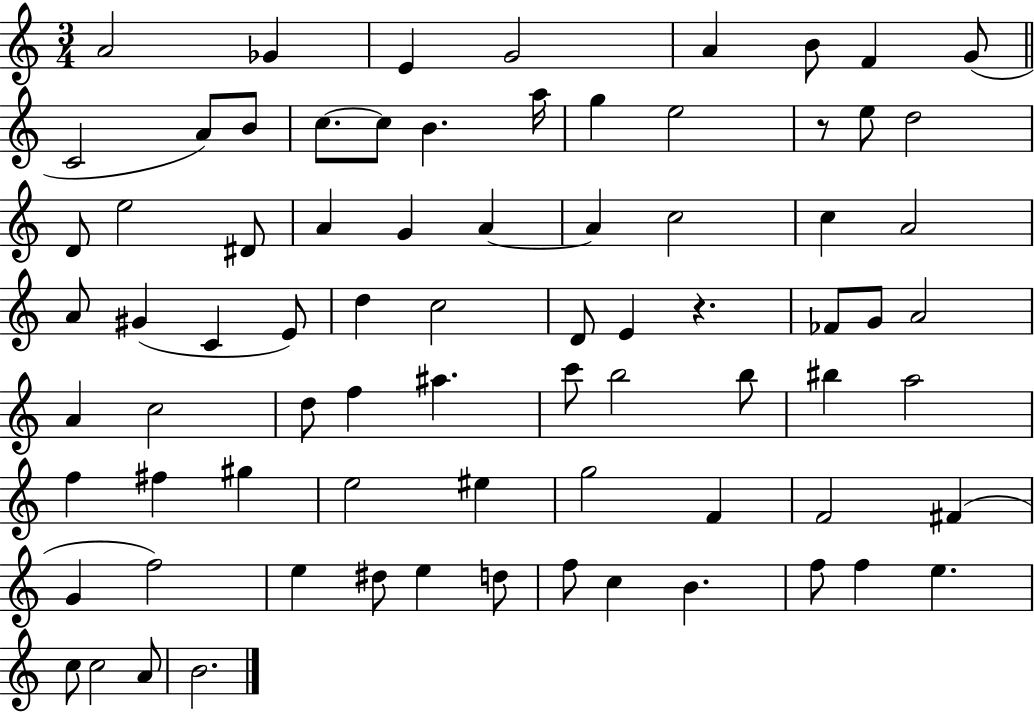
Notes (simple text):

A4/h Gb4/q E4/q G4/h A4/q B4/e F4/q G4/e C4/h A4/e B4/e C5/e. C5/e B4/q. A5/s G5/q E5/h R/e E5/e D5/h D4/e E5/h D#4/e A4/q G4/q A4/q A4/q C5/h C5/q A4/h A4/e G#4/q C4/q E4/e D5/q C5/h D4/e E4/q R/q. Fb4/e G4/e A4/h A4/q C5/h D5/e F5/q A#5/q. C6/e B5/h B5/e B#5/q A5/h F5/q F#5/q G#5/q E5/h E#5/q G5/h F4/q F4/h F#4/q G4/q F5/h E5/q D#5/e E5/q D5/e F5/e C5/q B4/q. F5/e F5/q E5/q. C5/e C5/h A4/e B4/h.